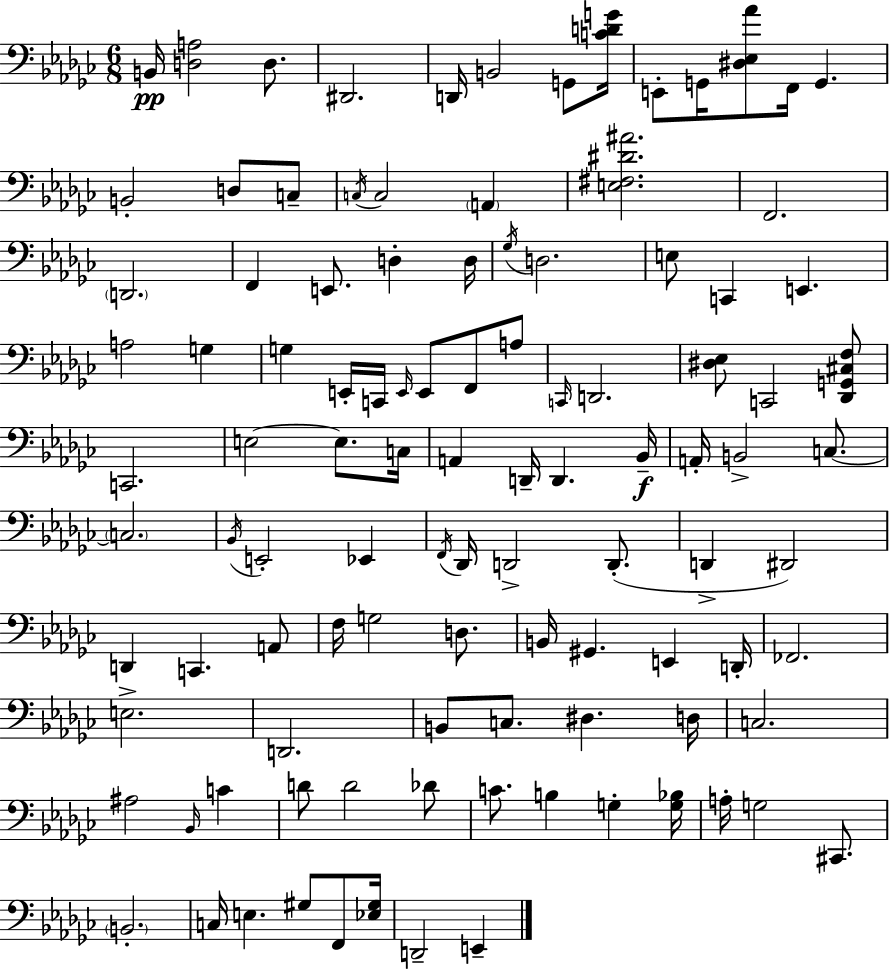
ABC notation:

X:1
T:
M:6/8
L:1/8
K:Ebm clef=bass
!pp!=B,,/2 [=D,=A,]4 =D,3/2 | ^D,,6 | =D,,/2 =B,,4 =G,, [=C=D=G]/2 | .=E,, =G,,/2 [^D,_E,A] F,,/2 =G,,3 |
.=B,,4 =D, !tenuto!=C, | {/=C,/2} =C,4 =A,,2 | [=E,^F,^D^A]6 | F,,6 |
=D,,6 | F,,2 =E,,3/2 .=D,2 =D,/2 | {/G,/2} =D,6 | =E, =C,,2 =E,,3 |
=A,4 =G,2 | =G,2 .=E,,/2 =C,,/2 {=E,,/2} =E,, F,, =A, | {=C,,/2} =D,,6 | [^D,E,] =C,,4 [_D,,=G,,^C,F,] |
=C,,6 | =E,4- =E,3/2 =C,/2 | =A,,2 !tenuto!=D,,/2 =D,,3 !f!!tenuto!B,,/2 | .=A,,/2 !accent!=B,,4 =C,3/2- |
=C,6 | {/B,,/2} .=E,,4 _E,,2 | {/F,,/2} D,,/2 !accent!=D,,4 (.=D,,3/2 | !accent!=D,,2 ^D,,4) |
=D,,2 =C,,3 =A,, | F,/2 =G,4 =D,3/2 | =B,,/2 ^G,,3 =E,,2 .=D,,/2 | _F,,6 |
!accent!=E,6 | =D,,6 | =B,, =C,3/2 ^D,3 =D,/2 | =C,6 |
^A,4 {B,,/2} =C2 | =D =D4 _D | =C3/2 =B,2 .=G,2 [=G,_B,]/2 | .=A,/2 =G,4 ^C,,3/2 |
.=B,,6 | =C,/2 =E,3 ^G, F,, [_E,^G,]/2 | !tenuto!=D,,4 !tenuto!=E,,2 |]